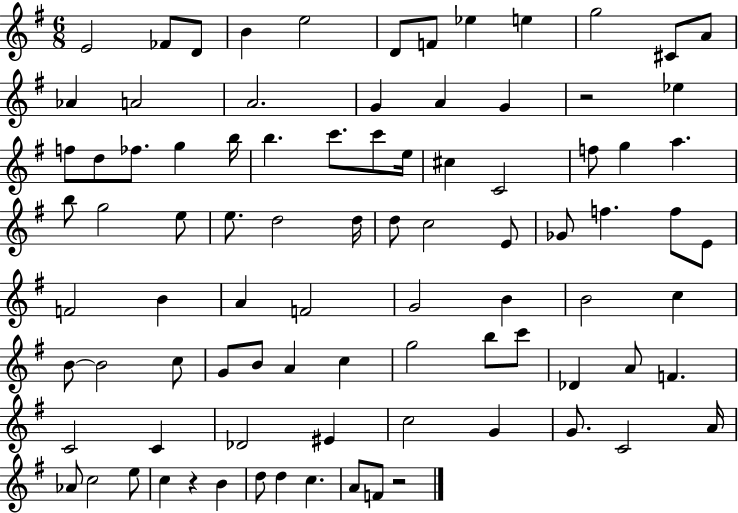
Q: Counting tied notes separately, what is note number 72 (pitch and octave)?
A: C5